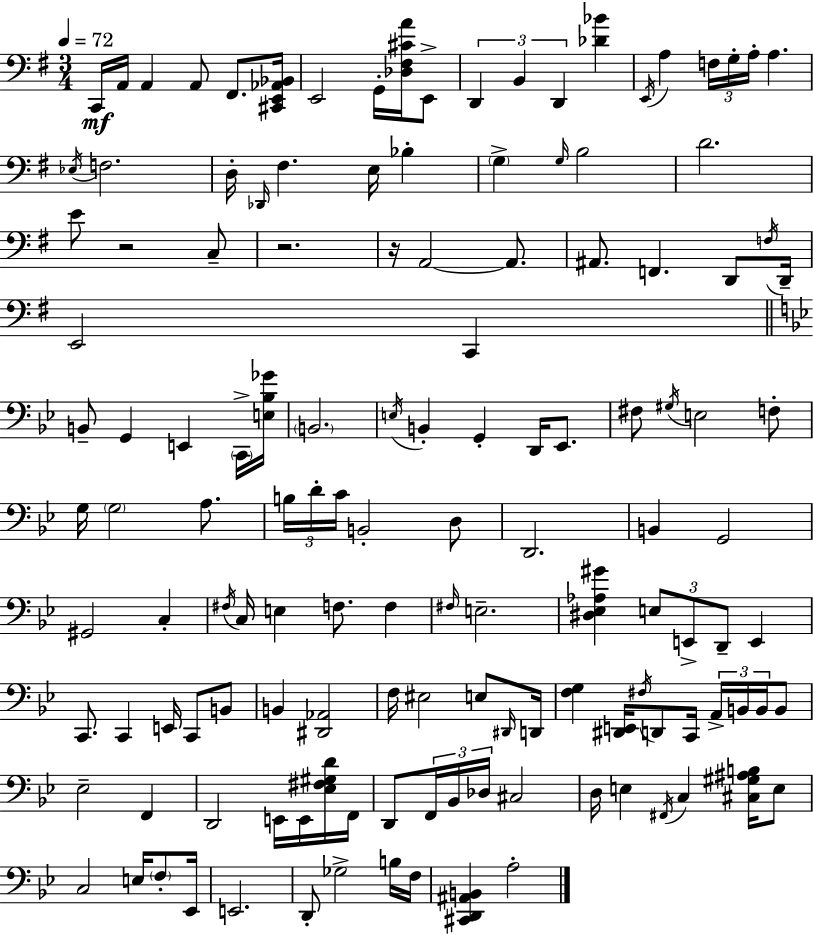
C2/s A2/s A2/q A2/e F#2/e. [C#2,E2,Ab2,Bb2]/s E2/h G2/s [Db3,F#3,C#4,A4]/s E2/e 3(D2/q B2/q D2/q) [Db4,Bb4]/q {E2/s} A3/q 3(F3/s G3/s A3/s) A3/q. {Eb3/s} F3/h. D3/s {Db2/s} F#3/q. E3/s Bb3/q G3/q {G3/s} B3/h D4/h. E4/e R/h C3/e R/h. R/s A2/h A2/e. A#2/e. F2/q. D2/e {F3/s} D2/s E2/h C2/q B2/e G2/q E2/q C2/s [E3,Bb3,Gb4]/s B2/h. {E3/s} B2/q G2/q D2/s Eb2/e. F#3/e {G#3/s} E3/h F3/e G3/s G3/h A3/e. 3(B3/s D4/s C4/s) B2/h D3/e D2/h. B2/q G2/h G#2/h C3/q {F#3/s} C3/s E3/q F3/e. F3/q {F#3/s} E3/h. [D#3,Eb3,Ab3,G#4]/q 3(E3/e E2/e D2/e) E2/q C2/e. C2/q E2/s C2/e B2/e B2/q [D#2,Ab2]/h F3/s E#3/h E3/e {D#2/s} D2/s [F3,G3]/q [D#2,E2]/s {F#3/s} D2/e C2/s 3(A2/s B2/s B2/s) B2/e Eb3/h F2/q D2/h E2/s E2/s [Eb3,F#3,G#3,D4]/s F2/s D2/e 3(F2/s Bb2/s Db3/s) C#3/h D3/s E3/q {F#2/s} C3/q [C#3,G#3,A#3,B3]/s E3/e C3/h E3/s F3/e Eb2/s E2/h. D2/e Gb3/h B3/s F3/s [C#2,D2,A#2,B2]/q A3/h